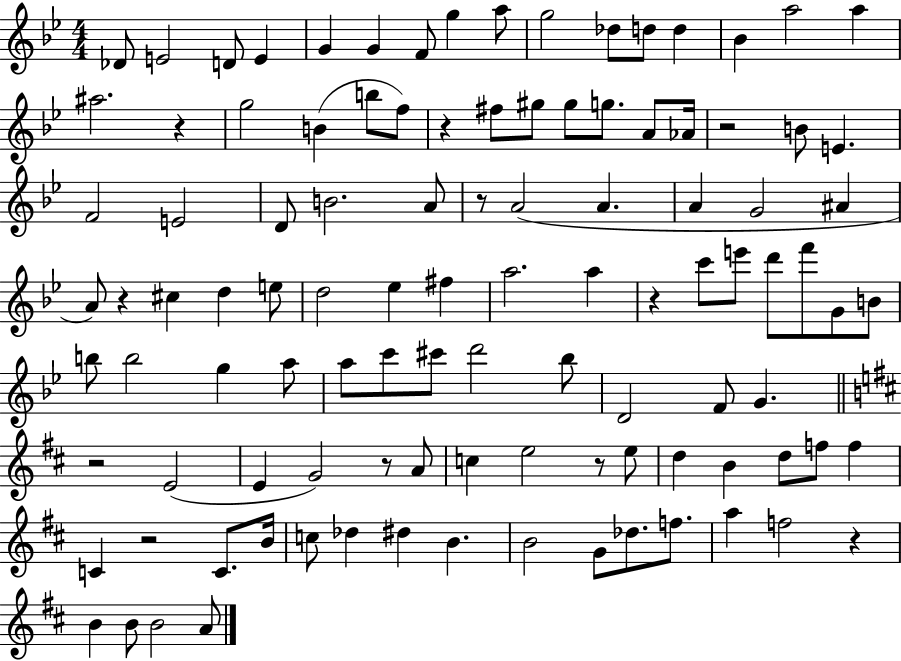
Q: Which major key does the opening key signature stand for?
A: Bb major